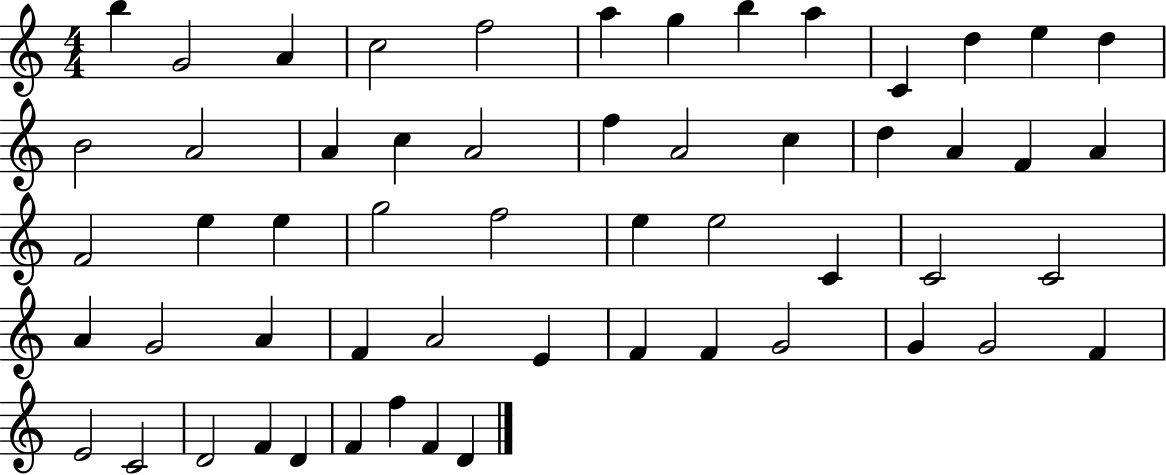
B5/q G4/h A4/q C5/h F5/h A5/q G5/q B5/q A5/q C4/q D5/q E5/q D5/q B4/h A4/h A4/q C5/q A4/h F5/q A4/h C5/q D5/q A4/q F4/q A4/q F4/h E5/q E5/q G5/h F5/h E5/q E5/h C4/q C4/h C4/h A4/q G4/h A4/q F4/q A4/h E4/q F4/q F4/q G4/h G4/q G4/h F4/q E4/h C4/h D4/h F4/q D4/q F4/q F5/q F4/q D4/q